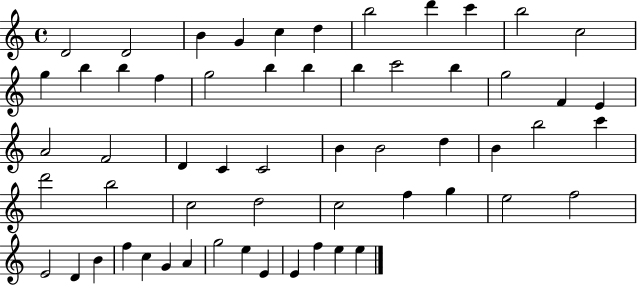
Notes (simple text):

D4/h D4/h B4/q G4/q C5/q D5/q B5/h D6/q C6/q B5/h C5/h G5/q B5/q B5/q F5/q G5/h B5/q B5/q B5/q C6/h B5/q G5/h F4/q E4/q A4/h F4/h D4/q C4/q C4/h B4/q B4/h D5/q B4/q B5/h C6/q D6/h B5/h C5/h D5/h C5/h F5/q G5/q E5/h F5/h E4/h D4/q B4/q F5/q C5/q G4/q A4/q G5/h E5/q E4/q E4/q F5/q E5/q E5/q